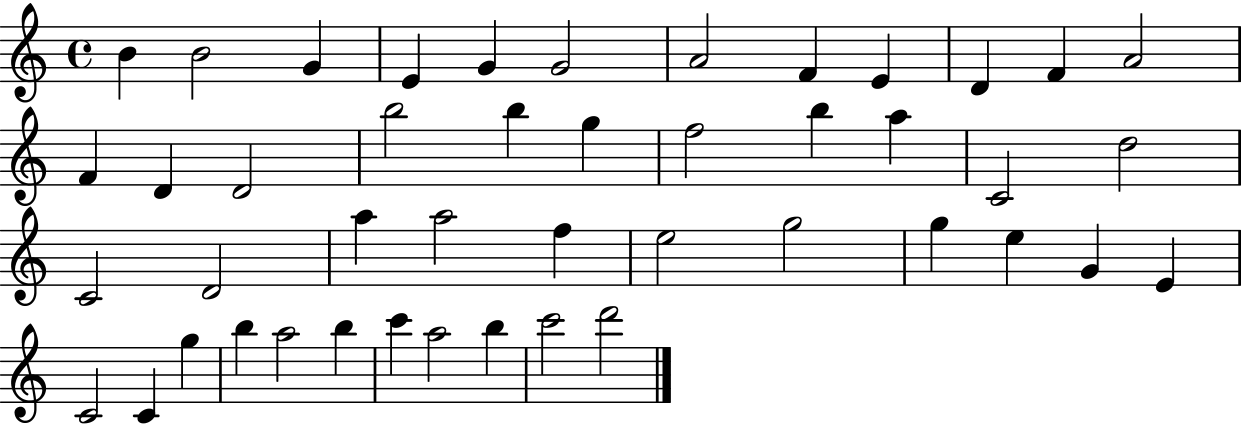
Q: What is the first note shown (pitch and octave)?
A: B4